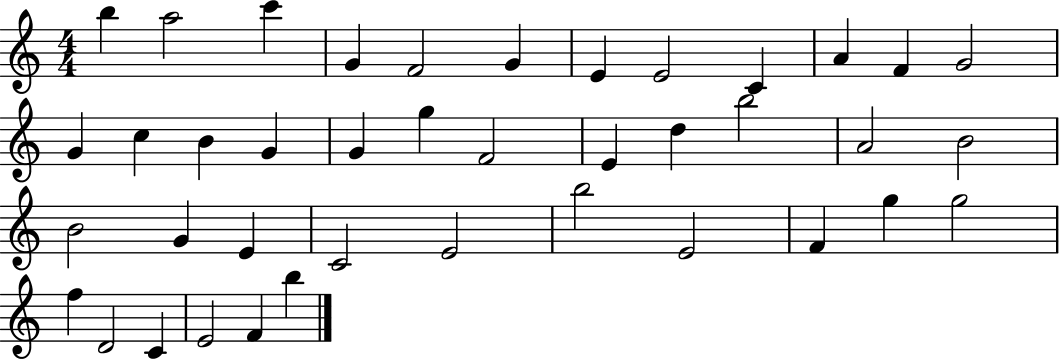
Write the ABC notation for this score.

X:1
T:
M:4/4
L:1/8
K:C
b2 a4 c'2 | G2 F4 G2 | E2 E4 C2 | A2 F2 G4 |
G2 c2 B2 G2 | G2 g2 F4 | E2 d2 b4 | A4 B4 |
B4 G2 E2 | C4 E4 | b4 E4 | F2 g2 g4 |
f2 D4 C2 | E4 F2 b2 |]